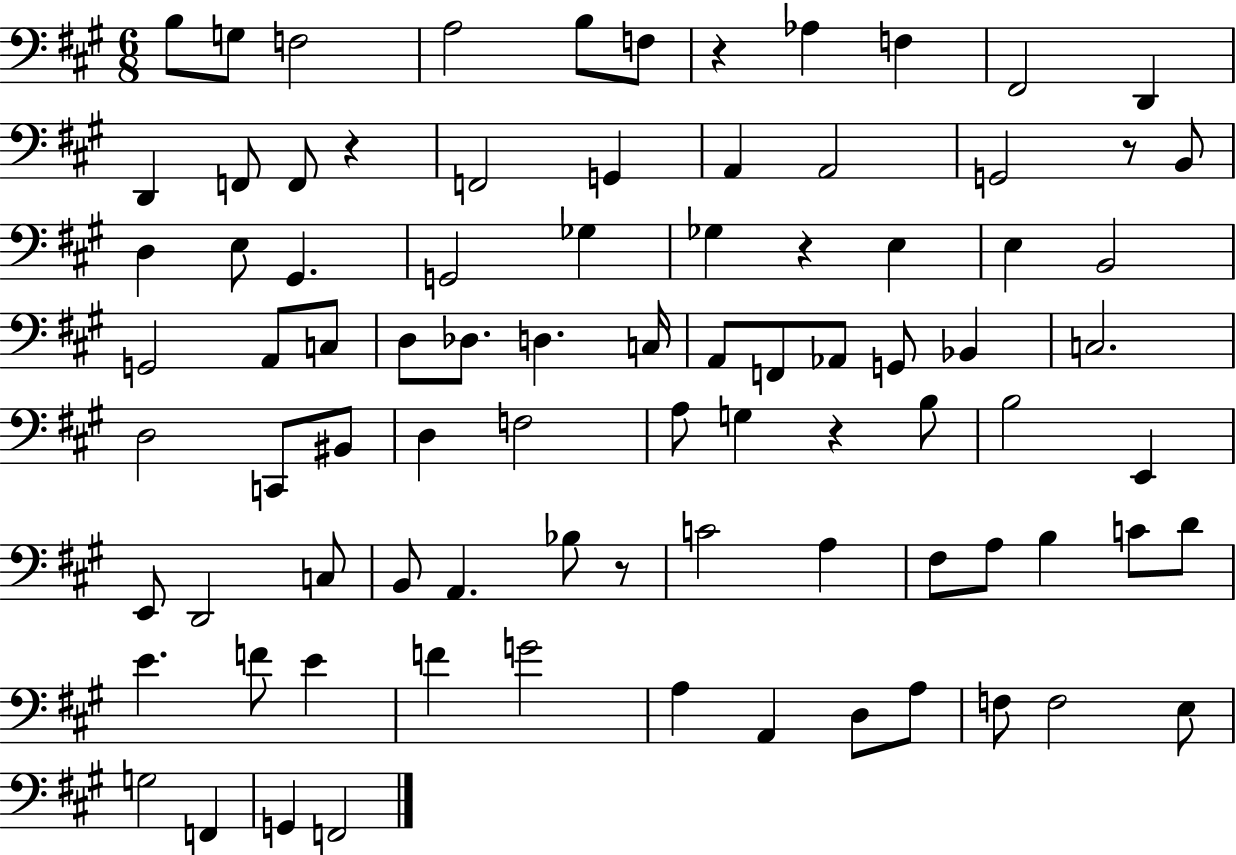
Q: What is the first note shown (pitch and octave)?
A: B3